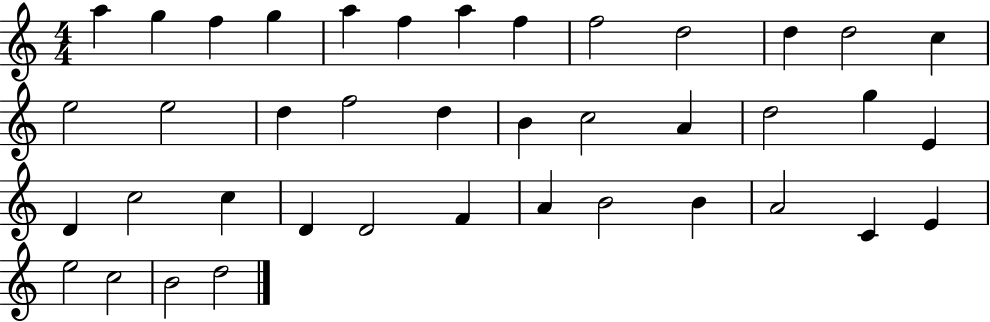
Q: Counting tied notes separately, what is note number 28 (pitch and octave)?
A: D4